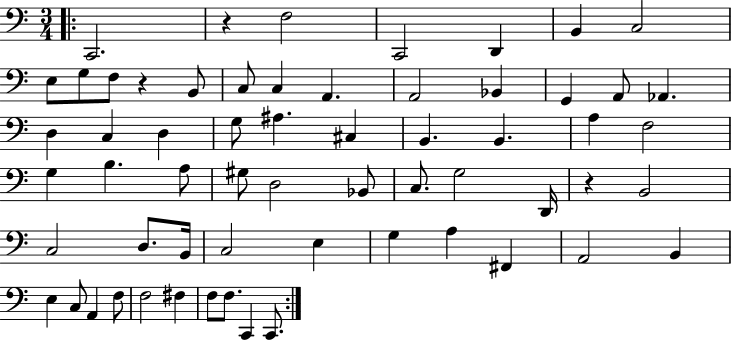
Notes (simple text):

C2/h. R/q F3/h C2/h D2/q B2/q C3/h E3/e G3/e F3/e R/q B2/e C3/e C3/q A2/q. A2/h Bb2/q G2/q A2/e Ab2/q. D3/q C3/q D3/q G3/e A#3/q. C#3/q B2/q. B2/q. A3/q F3/h G3/q B3/q. A3/e G#3/e D3/h Bb2/e C3/e. G3/h D2/s R/q B2/h C3/h D3/e. B2/s C3/h E3/q G3/q A3/q F#2/q A2/h B2/q E3/q C3/e A2/q F3/e F3/h F#3/q F3/e F3/e. C2/q C2/e.